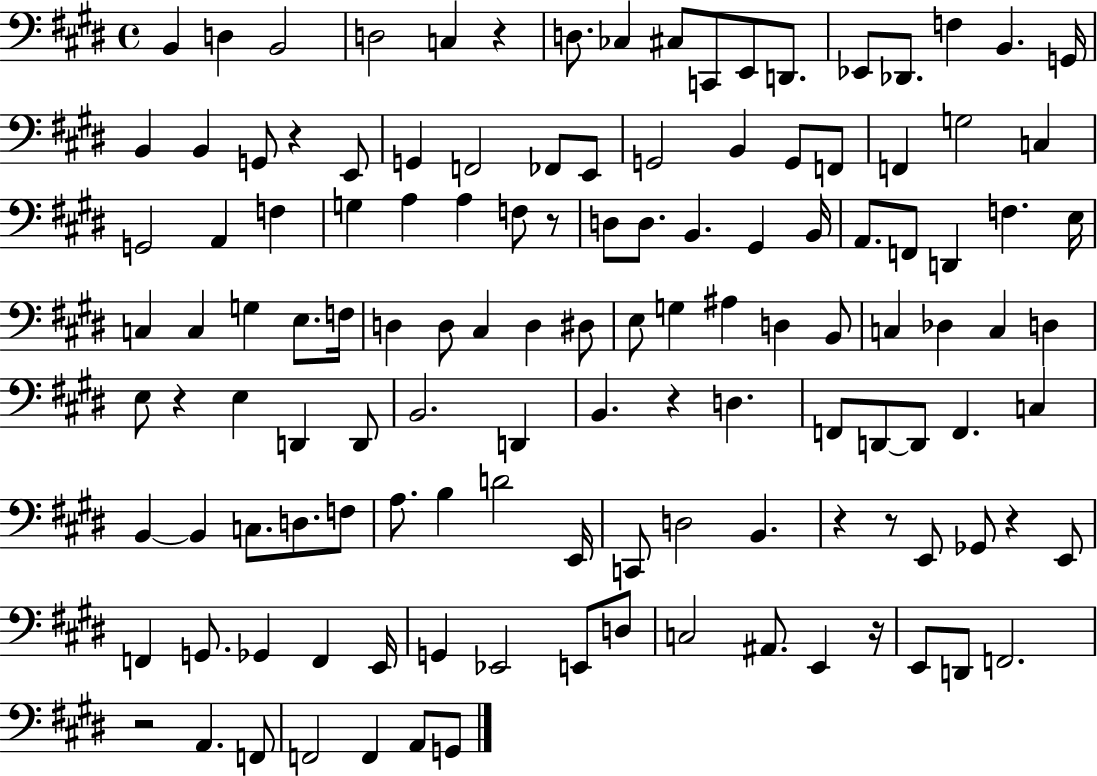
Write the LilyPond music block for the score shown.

{
  \clef bass
  \time 4/4
  \defaultTimeSignature
  \key e \major
  b,4 d4 b,2 | d2 c4 r4 | d8. ces4 cis8 c,8 e,8 d,8. | ees,8 des,8. f4 b,4. g,16 | \break b,4 b,4 g,8 r4 e,8 | g,4 f,2 fes,8 e,8 | g,2 b,4 g,8 f,8 | f,4 g2 c4 | \break g,2 a,4 f4 | g4 a4 a4 f8 r8 | d8 d8. b,4. gis,4 b,16 | a,8. f,8 d,4 f4. e16 | \break c4 c4 g4 e8. f16 | d4 d8 cis4 d4 dis8 | e8 g4 ais4 d4 b,8 | c4 des4 c4 d4 | \break e8 r4 e4 d,4 d,8 | b,2. d,4 | b,4. r4 d4. | f,8 d,8~ d,8 f,4. c4 | \break b,4~ b,4 c8. d8. f8 | a8. b4 d'2 e,16 | c,8 d2 b,4. | r4 r8 e,8 ges,8 r4 e,8 | \break f,4 g,8. ges,4 f,4 e,16 | g,4 ees,2 e,8 d8 | c2 ais,8. e,4 r16 | e,8 d,8 f,2. | \break r2 a,4. f,8 | f,2 f,4 a,8 g,8 | \bar "|."
}